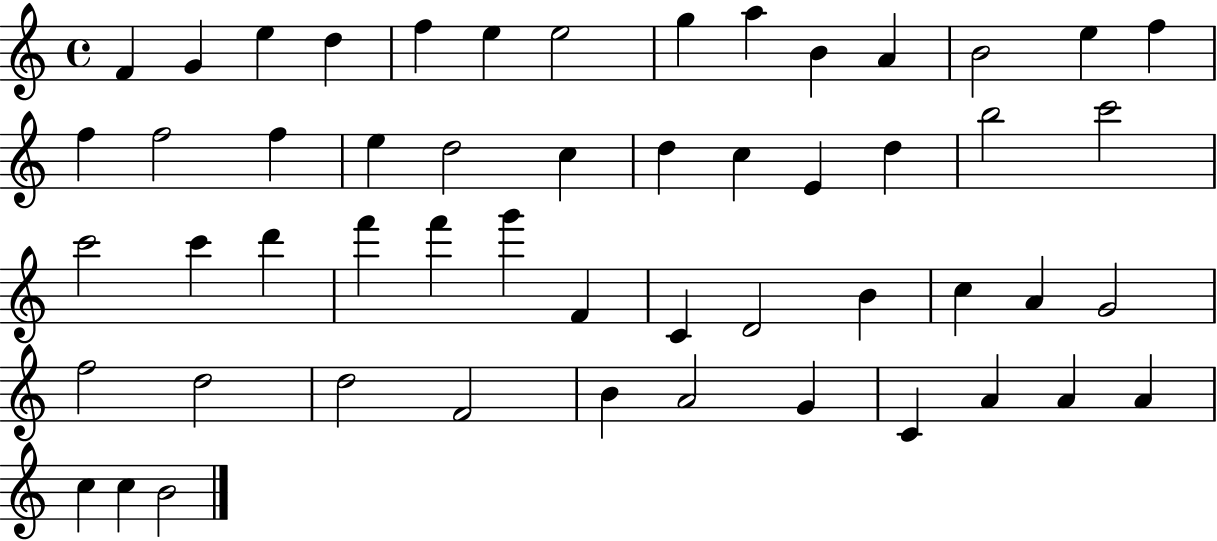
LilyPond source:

{
  \clef treble
  \time 4/4
  \defaultTimeSignature
  \key c \major
  f'4 g'4 e''4 d''4 | f''4 e''4 e''2 | g''4 a''4 b'4 a'4 | b'2 e''4 f''4 | \break f''4 f''2 f''4 | e''4 d''2 c''4 | d''4 c''4 e'4 d''4 | b''2 c'''2 | \break c'''2 c'''4 d'''4 | f'''4 f'''4 g'''4 f'4 | c'4 d'2 b'4 | c''4 a'4 g'2 | \break f''2 d''2 | d''2 f'2 | b'4 a'2 g'4 | c'4 a'4 a'4 a'4 | \break c''4 c''4 b'2 | \bar "|."
}